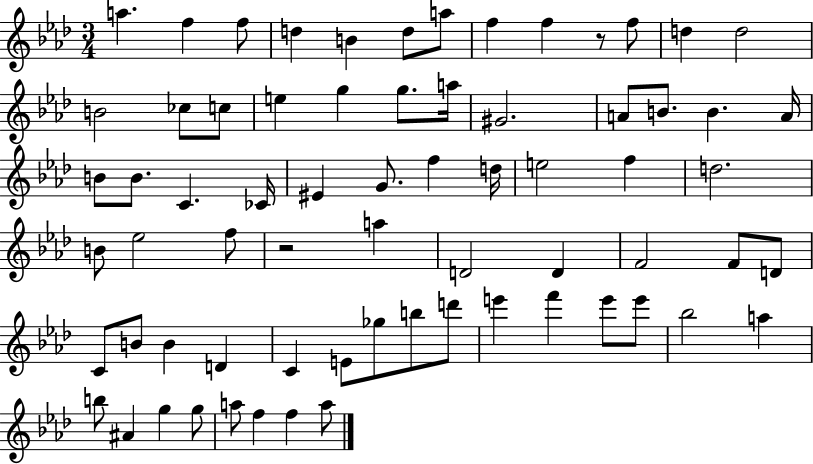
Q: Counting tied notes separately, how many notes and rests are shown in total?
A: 69